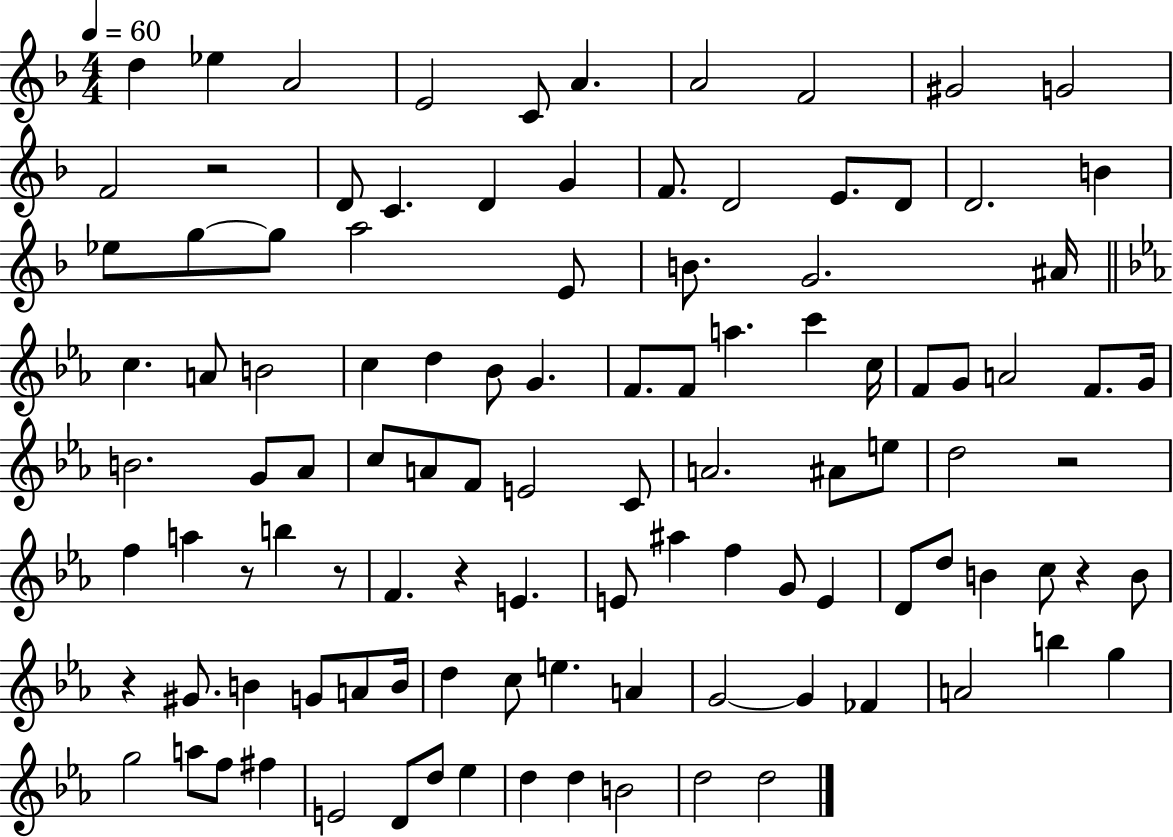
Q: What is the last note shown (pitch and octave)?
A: D5